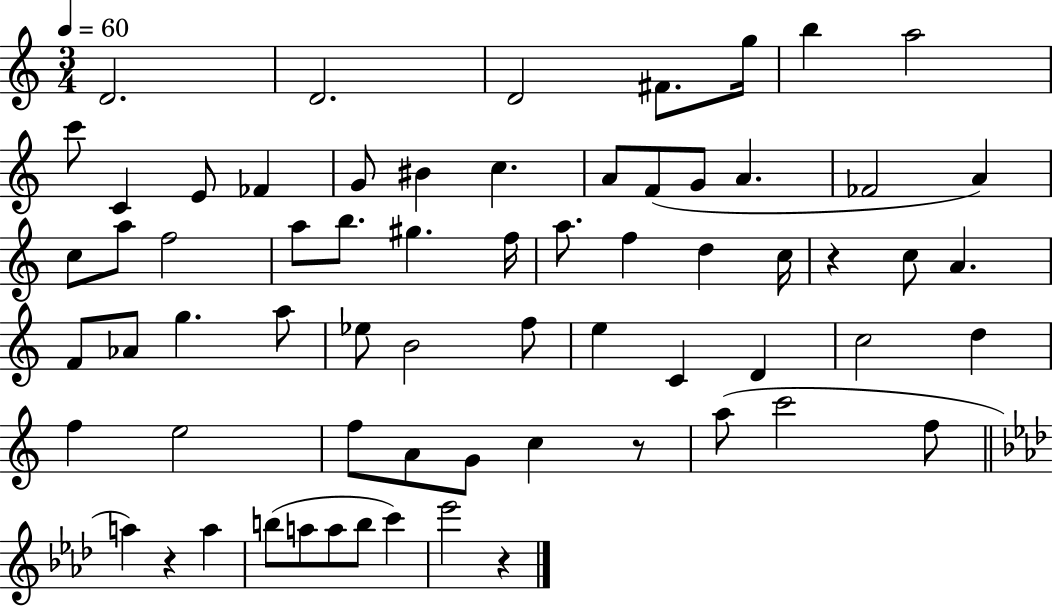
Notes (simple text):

D4/h. D4/h. D4/h F#4/e. G5/s B5/q A5/h C6/e C4/q E4/e Fb4/q G4/e B#4/q C5/q. A4/e F4/e G4/e A4/q. Fb4/h A4/q C5/e A5/e F5/h A5/e B5/e. G#5/q. F5/s A5/e. F5/q D5/q C5/s R/q C5/e A4/q. F4/e Ab4/e G5/q. A5/e Eb5/e B4/h F5/e E5/q C4/q D4/q C5/h D5/q F5/q E5/h F5/e A4/e G4/e C5/q R/e A5/e C6/h F5/e A5/q R/q A5/q B5/e A5/e A5/e B5/e C6/q Eb6/h R/q